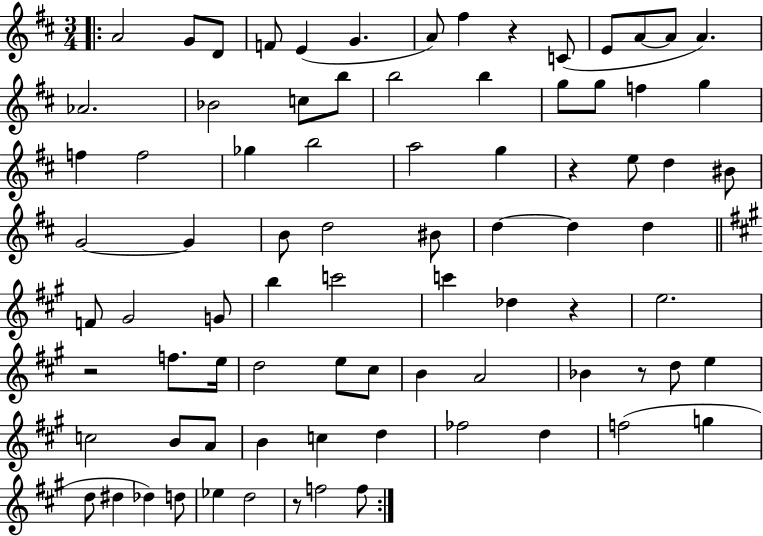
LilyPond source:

{
  \clef treble
  \numericTimeSignature
  \time 3/4
  \key d \major
  \repeat volta 2 { \bar ".|:" a'2 g'8 d'8 | f'8 e'4( g'4. | a'8) fis''4 r4 c'8( | e'8 a'8~ a'8 a'4.) | \break aes'2. | bes'2 c''8 b''8 | b''2 b''4 | g''8 g''8 f''4 g''4 | \break f''4 f''2 | ges''4 b''2 | a''2 g''4 | r4 e''8 d''4 bis'8 | \break g'2~ g'4 | b'8 d''2 bis'8 | d''4~ d''4 d''4 | \bar "||" \break \key a \major f'8 gis'2 g'8 | b''4 c'''2 | c'''4 des''4 r4 | e''2. | \break r2 f''8. e''16 | d''2 e''8 cis''8 | b'4 a'2 | bes'4 r8 d''8 e''4 | \break c''2 b'8 a'8 | b'4 c''4 d''4 | fes''2 d''4 | f''2( g''4 | \break d''8 dis''4 des''4) d''8 | ees''4 d''2 | r8 f''2 f''8 | }
}